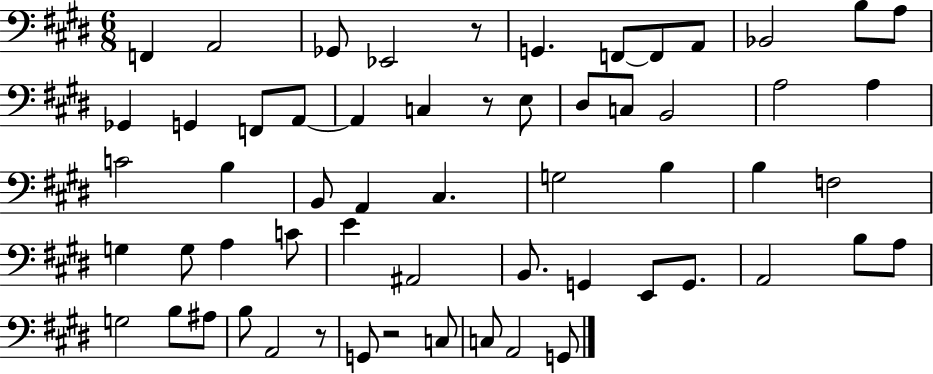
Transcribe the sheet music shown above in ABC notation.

X:1
T:
M:6/8
L:1/8
K:E clef=bass
=F,,2 A,,4 | _G,, _E,,4 z | =G,,3 =F,,- =F,, A,, | _B,,4 =B, A, |
_G,,2 =G,,2 =F,, A,,- | A,,2 =C,2 z E, | D, =C, B,,4 | A,4 A,2 |
=C4 B,2 | B,, A,,2 C,3 | =G,4 B,2 | B,2 =F,4 |
=G,2 =G, A,2 =C | E2 ^A,,4 | B,,3/2 =G,,2 E,, =G,,3/2 | A,,4 B, A, |
=G,4 B, ^A, | B, A,,4 z | =G,, z4 =C, | =C, A,,4 =G,, |]